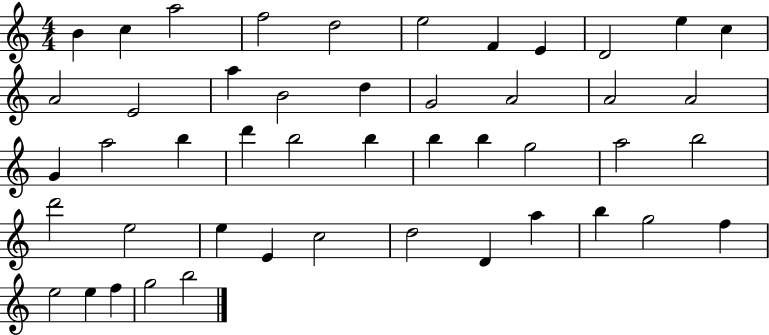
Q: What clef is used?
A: treble